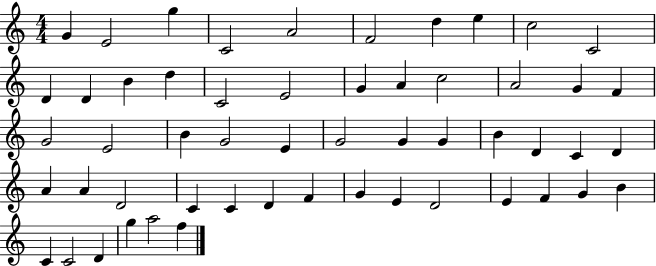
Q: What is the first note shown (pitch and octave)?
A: G4